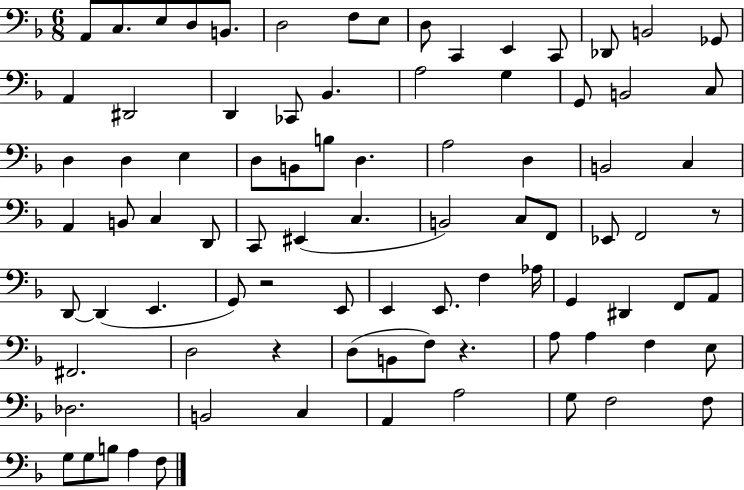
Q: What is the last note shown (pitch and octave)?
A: F3